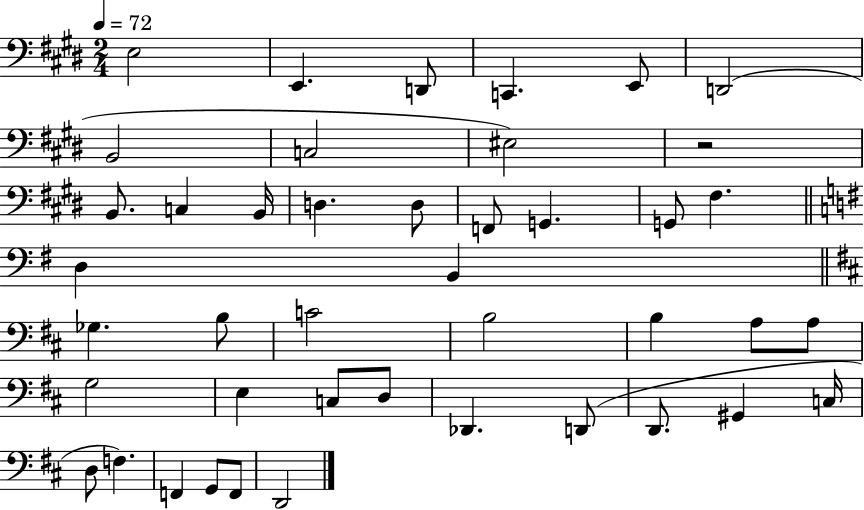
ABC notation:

X:1
T:
M:2/4
L:1/8
Q:1/4=72
K:E clef=bass
E,4 | E,,3 =D,, | =C,,3 E,, | (=D,,4 |
B,,4 | =C,4 | ^E,4) | z4 |
B,,3/2 =C,2 B,,/2 | =D,3 =D, | =F,, =G,,3 | =G,, F,3 ||
K:G clef=bass
D,2 B,,2 ||
K:D clef=bass
_G,3 B, | =C4 | B,4 | B,2 A, A, |
G,4 | E,2 =C, D, | _D,,3 (=D,, | D,,3/2 ^G,,2 =C,/2 |
D, =F,3) | =F,,2 G,, =F,, | D,,4 |]